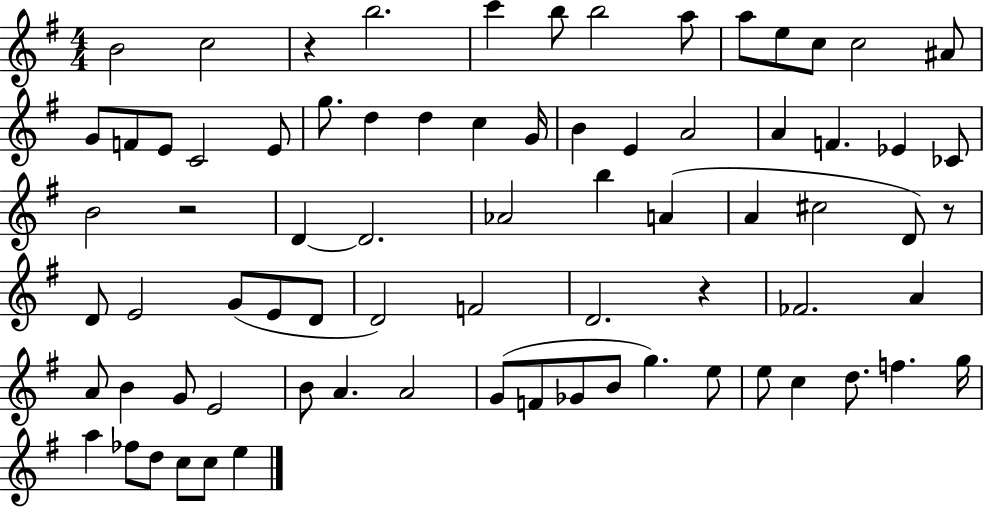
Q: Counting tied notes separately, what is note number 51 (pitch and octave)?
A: G4